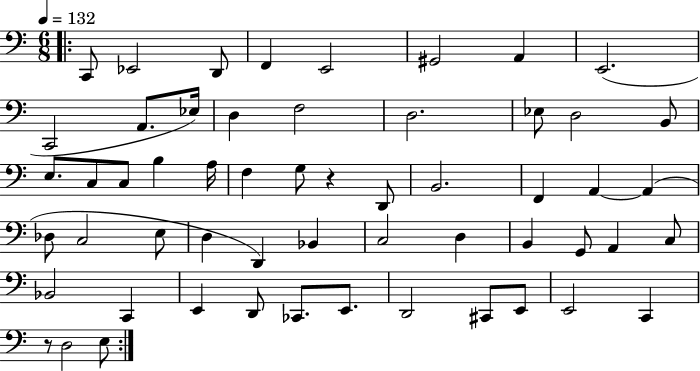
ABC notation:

X:1
T:
M:6/8
L:1/8
Q:1/4=132
K:C clef=bass
|: C,, _E,,4 D,, | F,,2 E,,4 | ^G,,4 A,,2 | (E,,6 |
C,,4 A,,3/2 _E,/2) | D,2 F,4 | D,6 | _E, D,4 B,, |
E,3/2 C, C, B,2 A,/2 | F,2 G, z2 D,, | B,,6 | F,,2 A,,2- (A,,2 |
_D, C,4 E, | D,2 D,,2) _B,,2 | C,4 D,2 | B,,2 G,, A,,2 C, |
_B,,4 C,,2 | E,,2 D,, _C,,3/2 E,,3/2 | D,,4 ^C,, E,, | E,,4 C,,2 |
z D,4 E, :|